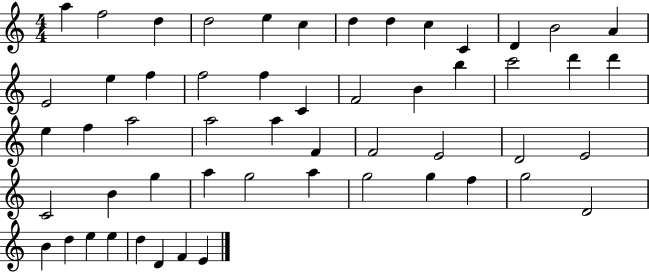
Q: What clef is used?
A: treble